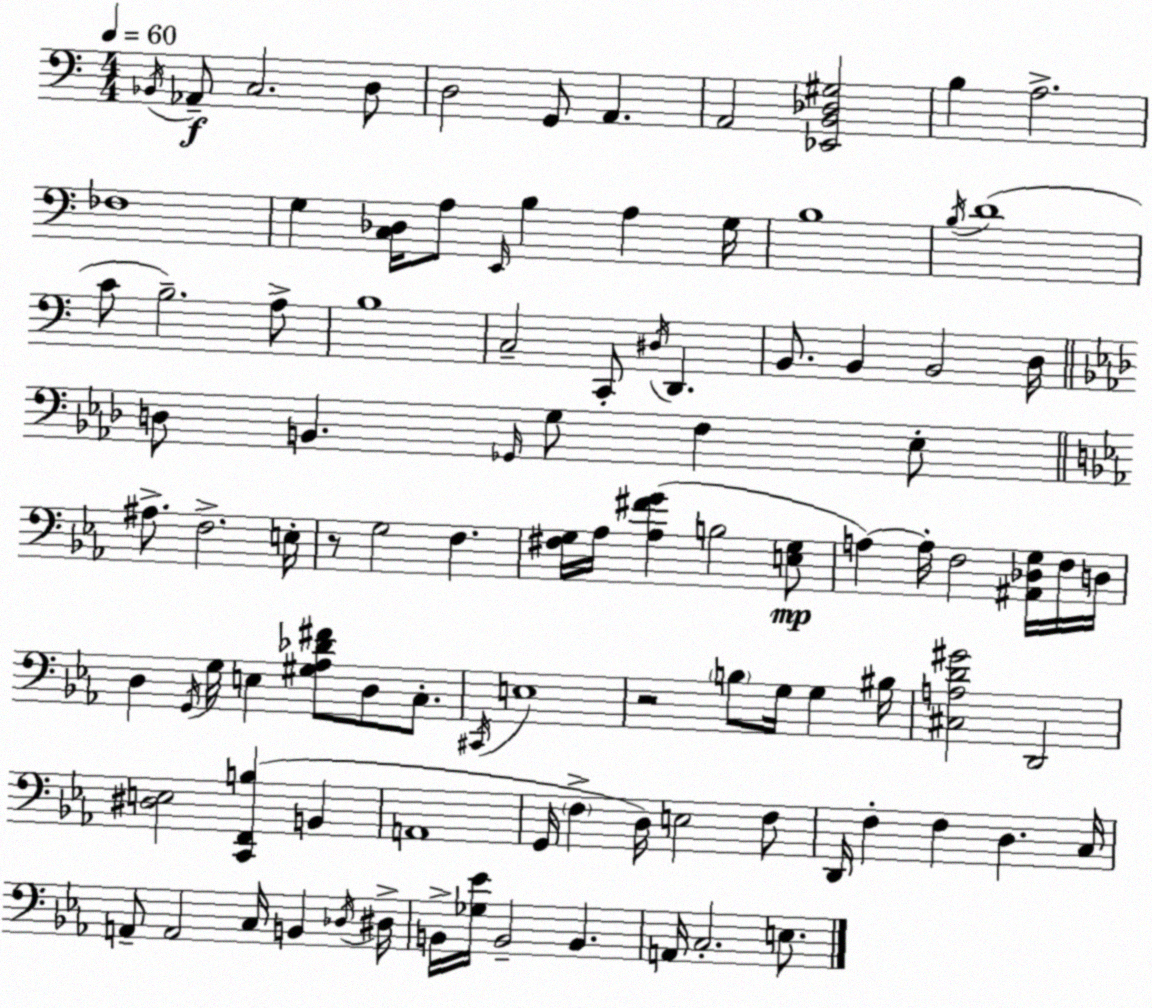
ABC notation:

X:1
T:
M:4/4
L:1/8
Q:1/4=60
K:C clef=bass
{/_B,,/2} !f!!tenuto!_A,, C,6 D, | D,4 G,, A,,3 | A,,4 [_E,,B,,_D,^G,]4 | B,2 !accent!A,6 |
_F,8 | G,2 [C,_D,]/2 A, {E,,/2} B,2 A,2 G,/2 | B,8 | {/B,/2} (D8 |
C !tenuto!B,6) !accent!A, | B,8 | !tenuto!C,4 .C,, {/^D,/2} =D,,3 | B,,3/2 B,,2 B,,4 D,/2 ||
K:Fm clef=bass
=D, =B,,3 {_G,,/2} =G, F,2 .E, ||
K:Eb clef=bass
!accent!^A,3/2 !accent!F,6 .=E,/2 | z G,4 F,3 | [^F,G,]/2 A,/2 ([A,^FG]2 =B,4 !mp![=E,G,] | =A,2-) .=A,/2 F,4 [^A,,_D,G,]/2 F,/2 =D,/2 |
D,2 {/G,,/2} G,/2 =E,2 [^G,A,_D^F] =D, .C,3/2 | {/^C,,/2} =E,8 | z4 =B, G,/2 G,2 ^B,/2 | [^C,=A,D^G]4 D,,4 |
[^D,=E,]4 ([C,,F,,=B,]2 =B,,2 | =A,,8 | G,,/2 !accent!F,2 D,/2) =E,4 F, | D,,/2 .F,2 F,2 D,3 C,/2 |
!tenuto!=A,, =A,,4 C,/2 =B,,2 {/_D,/2} !accent!^D,/2 | !accent!=B,,/2 [_G,E]/2 !tenuto!=B,,4 =B,,3 | =A,,/2 .C,6 =E,3/2 |]